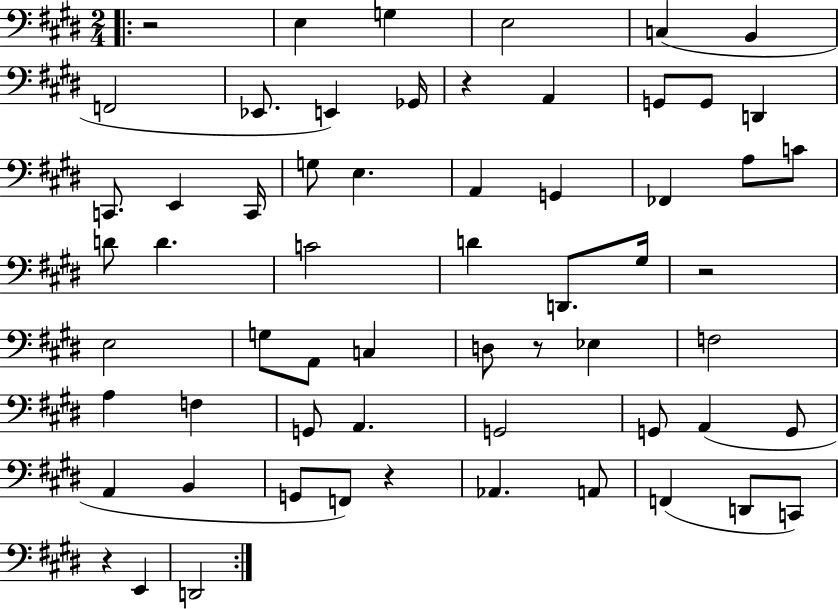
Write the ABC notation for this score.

X:1
T:
M:2/4
L:1/8
K:E clef=bass
|: z4 | E,2 =G,2 | E,4 | (=C,2 B,,2 |
=F,,4 | _E,,3/2 =E,,2) _G,,/2 | z2 A,,2 | =G,, =G,, =D,,2 |
=C,,3/2 E,,2 =C,,/2 | =G, E,3 | A,,2 =G,,2 | _F,,2 A, =C |
=D =D3 | =C4 | =D2 =D,,3/2 G,/2 | z4 |
E,4 | =G, A,, =C,2 | =D, z _E,2 | =F,4 |
A,2 =F,2 | =G,, A,,3 | =G,,4 | =G,, (A,,2 =G,, |
A,,2 B,,2 | =G,, =F,,) z2 | _A,,3 =A,, | (=F,,2 =D,, =C,,) |
z2 E,,2 | =D,,4 :|